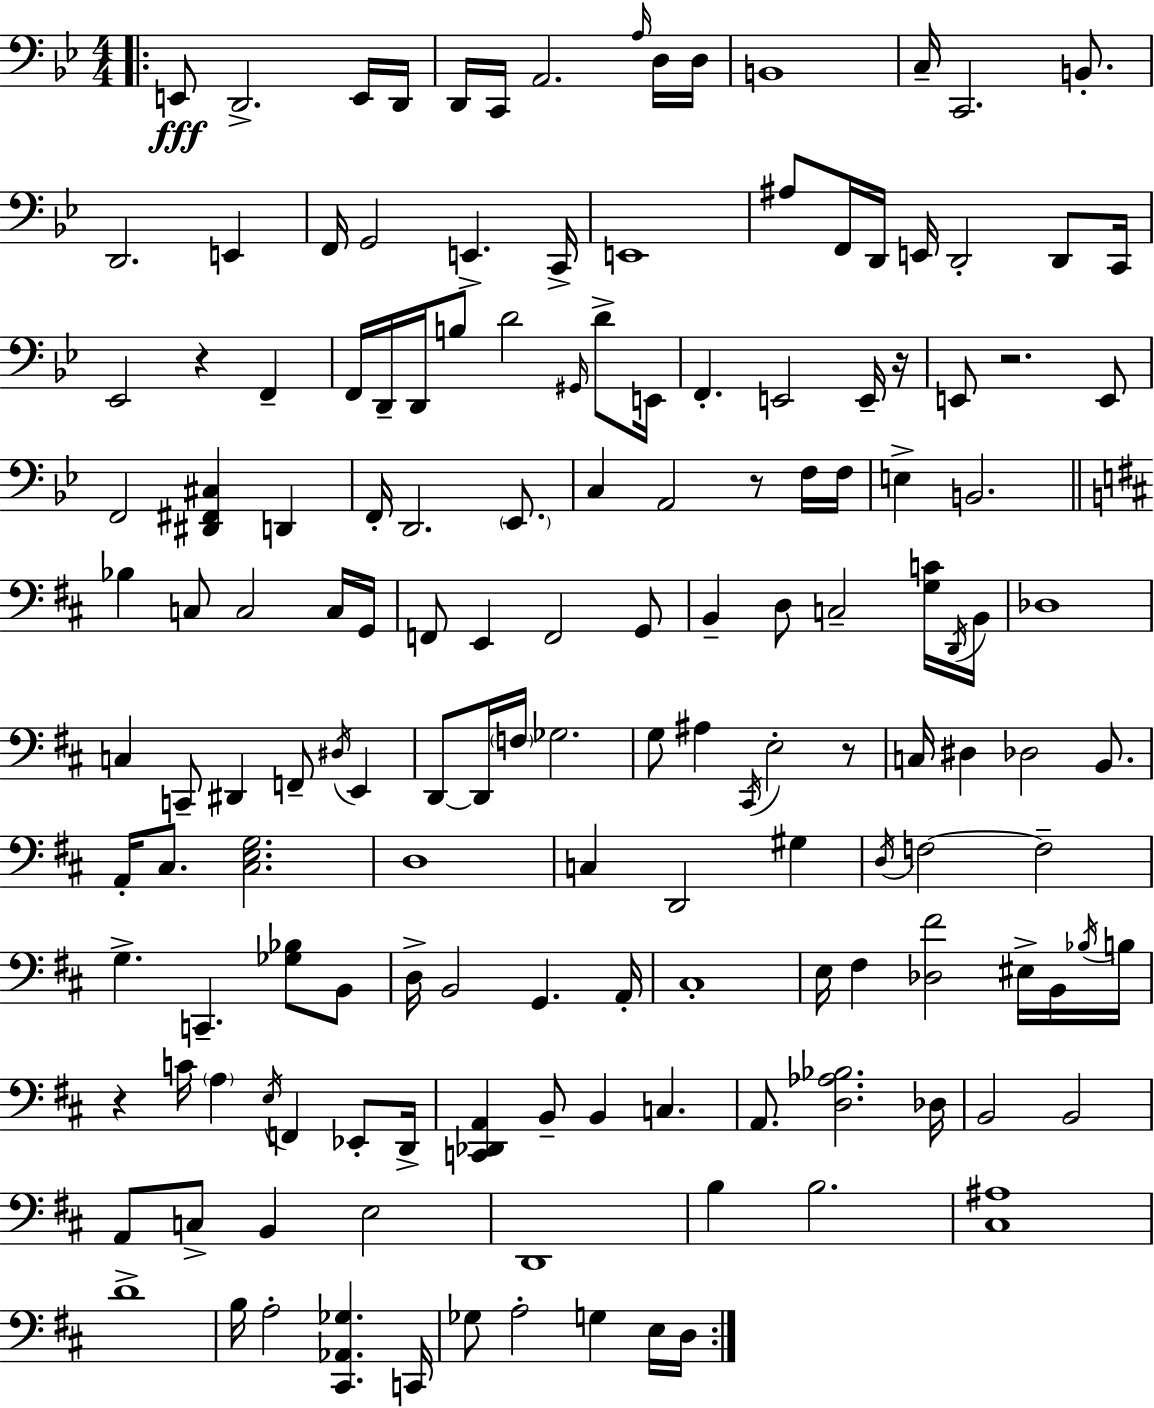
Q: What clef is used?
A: bass